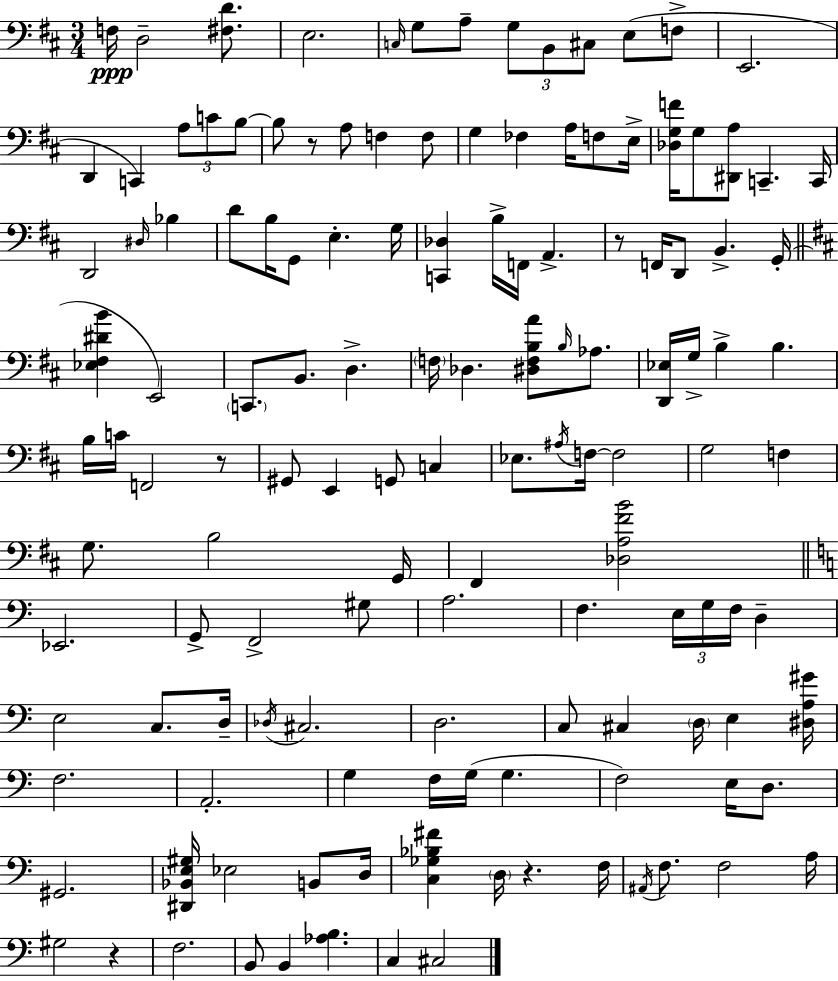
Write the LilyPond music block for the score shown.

{
  \clef bass
  \numericTimeSignature
  \time 3/4
  \key d \major
  f16\ppp d2-- <fis d'>8. | e2. | \grace { c16 } g8 a8-- \tuplet 3/2 { g8 b,8 cis8 } e8( f8-> | e,2. | \break d,4 c,4) \tuplet 3/2 { a8 c'8 b8~ } | b8 r8 a8 f4 f8 | g4 fes4 a16 f8 e16-> | <des g f'>16 g8 <dis, a>8 c,4.-- c,16 | \break d,2 \grace { dis16 } bes4 | d'8 b16 g,8 e4.-. g16 | <c, des>4 b16-> f,16 a,4.-> | r8 f,16 d,8 b,4.-> g,16-.( | \break \bar "||" \break \key d \major <ees fis dis' b'>4 e,2) | \parenthesize c,8. b,8. d4.-> | \parenthesize f16 des4. <dis f b a'>8 \grace { b16 } aes8. | <d, ees>16 g16-> b4-> b4. | \break b16 c'16 f,2 r8 | gis,8 e,4 g,8 c4 | ees8. \acciaccatura { ais16 } f16~ f2 | g2 f4 | \break g8. b2 g,16 | fis,4 <des a fis' b'>2 | \bar "||" \break \key a \minor ees,2. | g,8-> f,2-> gis8 | a2. | f4. \tuplet 3/2 { e16 g16 f16 } d4-- | \break e2 c8. d16-- | \acciaccatura { des16 } cis2. | d2. | c8 cis4 \parenthesize d16 e4 <dis a gis'>16 | \break f2. | a,2.-. | g4 f16 g16( g4. | f2) e16 d8. | \break gis,2. | <dis, bes, e gis>16 ees2 b,8 d16 | <c ges bes fis'>4 \parenthesize d16 r4. f16 | \acciaccatura { ais,16 } f8. f2 a16 | \break gis2 r4 | f2. | b,8 b,4 <aes b>4. | c4 cis2 | \break \bar "|."
}